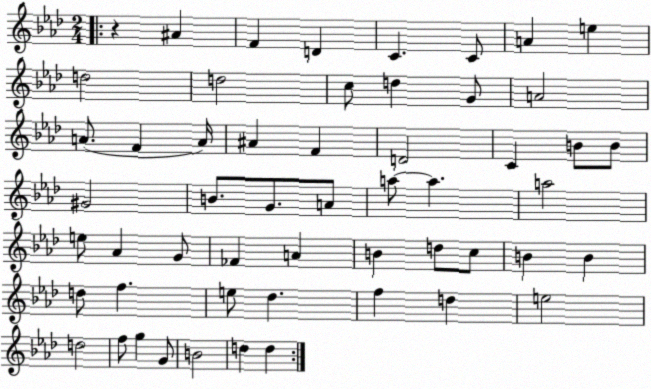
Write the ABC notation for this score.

X:1
T:
M:2/4
L:1/8
K:Ab
|: z2 ^A2 | F2 =D2 | C3 C | =A2 =e2 |
=d4 | =d4 | c =d2 G | =A4 |
(=A3/2 F2 =A/2) | ^A2 F2 | =D4 | C2 =B =B |
^G4 | =B3/2 G3/2 =A | =a- =a3 | =a4 |
=e A2 G | _F2 =A2 | =B2 =d c | =B2 =B2 |
=d f3 | =e d3 | f2 =d2 | =e4 |
=d4 | f g2 G | =B4 | =d2 =d2 :|